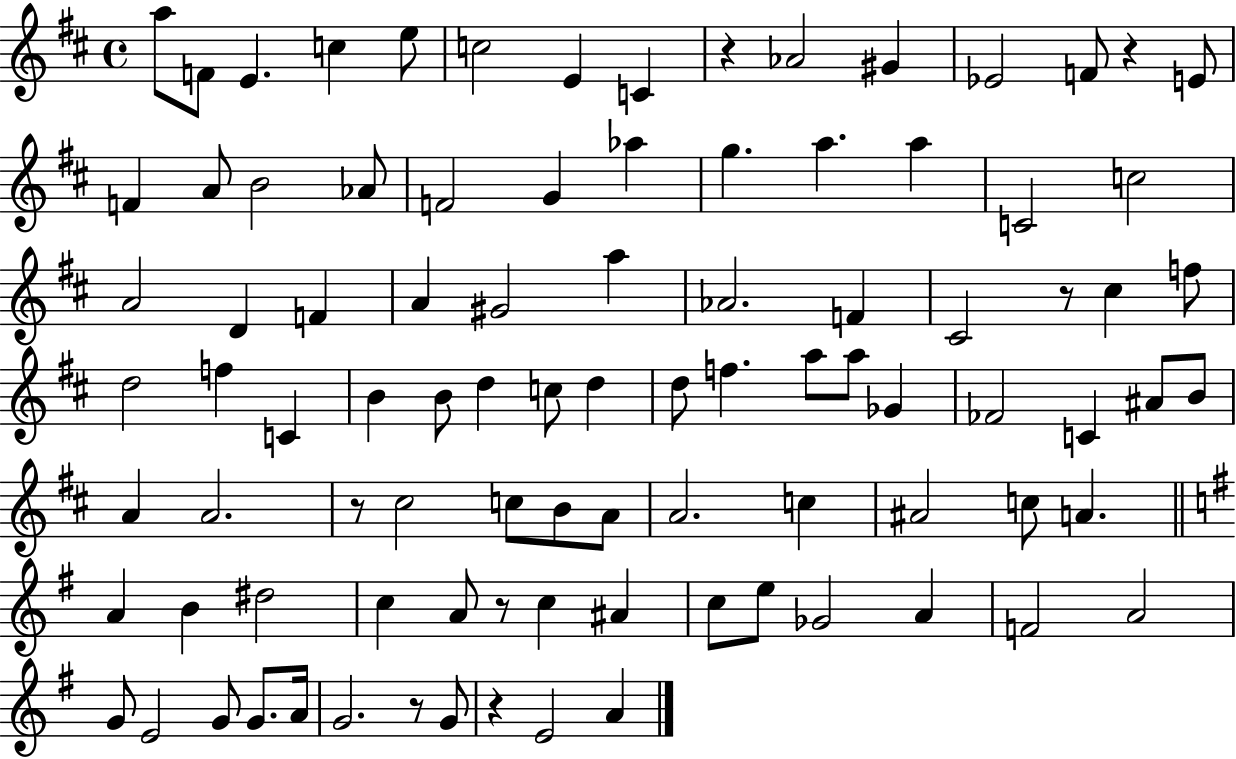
X:1
T:
M:C
L:1/8
K:D
a =F E3 =c2 e | =c4 E2 =C2 | z2 _A4 ^G2 | _E4 =F z2 =E |
=F2 A B4 _A | =F4 G2 _a2 | g3 a3 a2 | =C4 =c4 |
A4 D2 =F2 | A2 ^G4 a2 | _A6 =F2 | C4 z c2 =f |
d4 =f2 =C2 | B2 B d2 =c d2 | d =f3 a a _G2 | _F4 =C2 ^A B |
A2 A6 | z c4 =c B A | A6 =c2 | ^A4 =c =A3 ||
K:Em
A2 B2 ^d4 | c2 A z c2 ^A2 | c e _G4 A2 | =F4 A4 |
G E4 G G3/2 A/2 | G6 z G | z2 E4 A2 |]